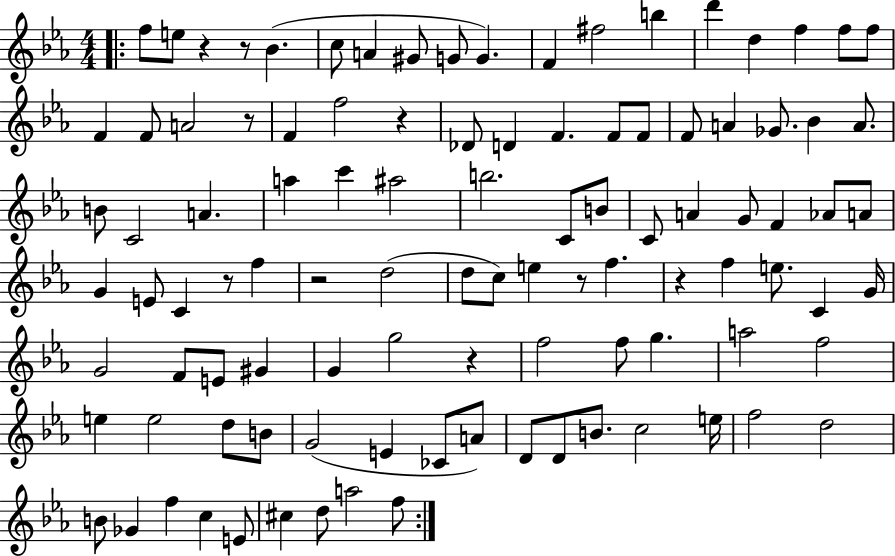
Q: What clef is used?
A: treble